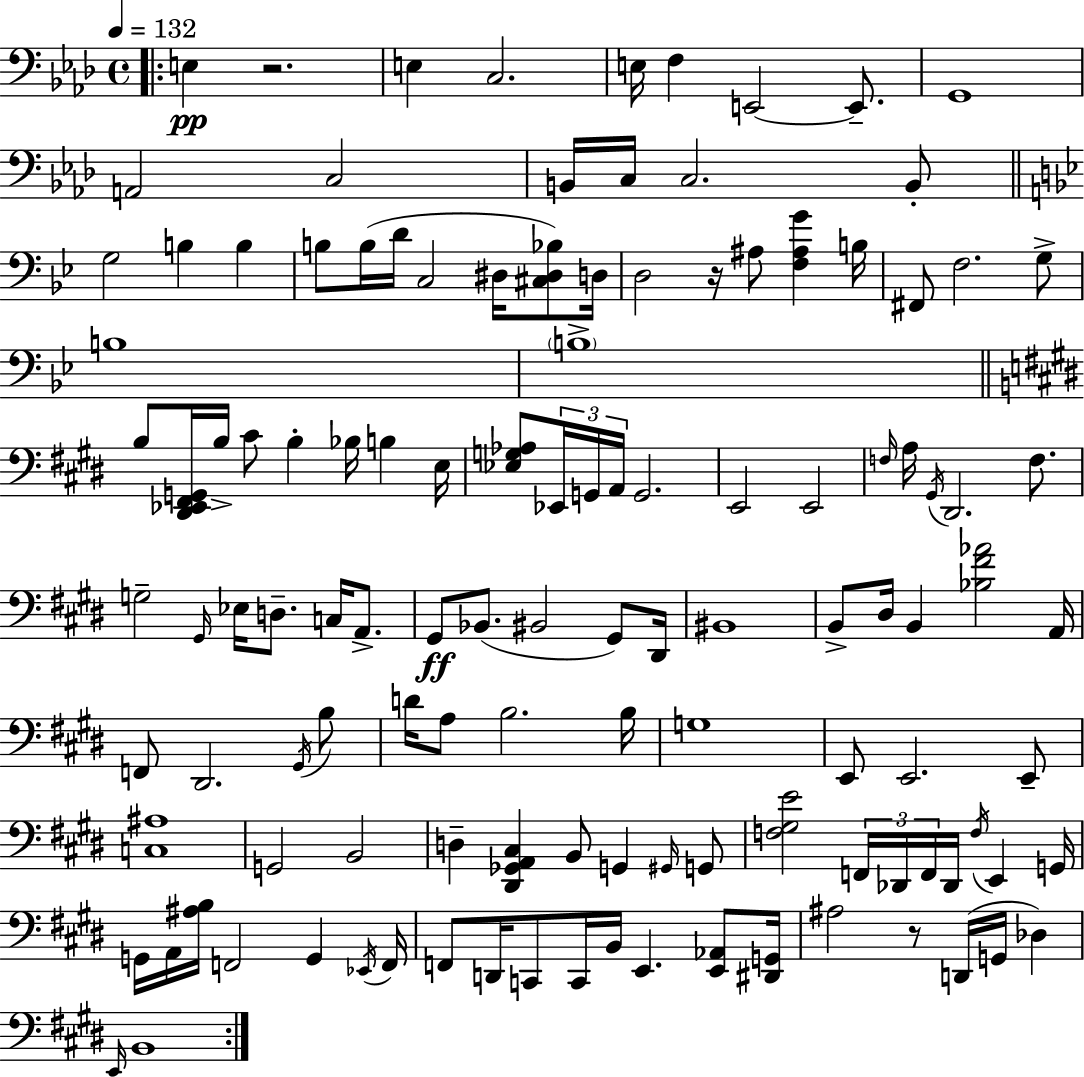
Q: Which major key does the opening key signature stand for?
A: Ab major